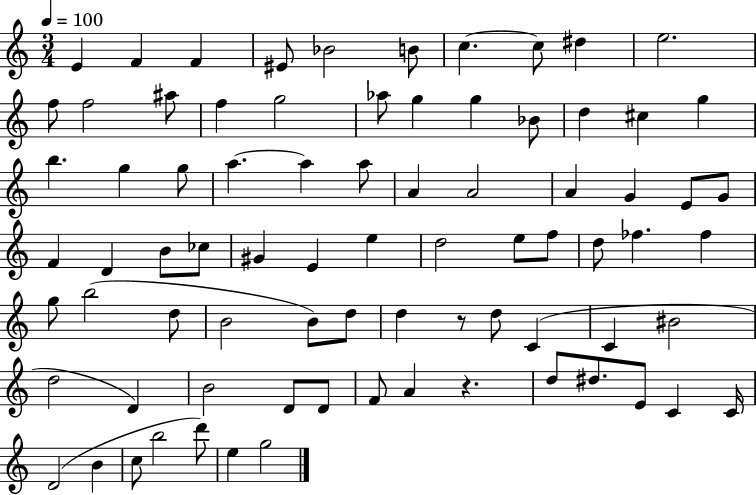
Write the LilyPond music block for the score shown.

{
  \clef treble
  \numericTimeSignature
  \time 3/4
  \key c \major
  \tempo 4 = 100
  e'4 f'4 f'4 | eis'8 bes'2 b'8 | c''4.~ c''8 dis''4 | e''2. | \break f''8 f''2 ais''8 | f''4 g''2 | aes''8 g''4 g''4 bes'8 | d''4 cis''4 g''4 | \break b''4. g''4 g''8 | a''4.~ a''4 a''8 | a'4 a'2 | a'4 g'4 e'8 g'8 | \break f'4 d'4 b'8 ces''8 | gis'4 e'4 e''4 | d''2 e''8 f''8 | d''8 fes''4. fes''4 | \break g''8 b''2( d''8 | b'2 b'8) d''8 | d''4 r8 d''8 c'4( | c'4 bis'2 | \break d''2 d'4) | b'2 d'8 d'8 | f'8 a'4 r4. | d''8 dis''8. e'8 c'4 c'16 | \break d'2( b'4 | c''8 b''2 d'''8) | e''4 g''2 | \bar "|."
}